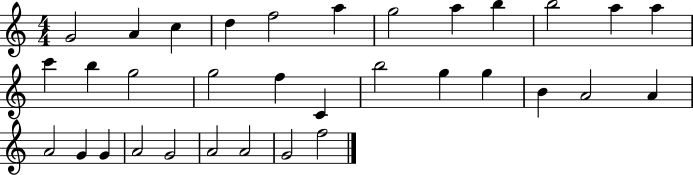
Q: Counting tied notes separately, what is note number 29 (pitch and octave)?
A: G4